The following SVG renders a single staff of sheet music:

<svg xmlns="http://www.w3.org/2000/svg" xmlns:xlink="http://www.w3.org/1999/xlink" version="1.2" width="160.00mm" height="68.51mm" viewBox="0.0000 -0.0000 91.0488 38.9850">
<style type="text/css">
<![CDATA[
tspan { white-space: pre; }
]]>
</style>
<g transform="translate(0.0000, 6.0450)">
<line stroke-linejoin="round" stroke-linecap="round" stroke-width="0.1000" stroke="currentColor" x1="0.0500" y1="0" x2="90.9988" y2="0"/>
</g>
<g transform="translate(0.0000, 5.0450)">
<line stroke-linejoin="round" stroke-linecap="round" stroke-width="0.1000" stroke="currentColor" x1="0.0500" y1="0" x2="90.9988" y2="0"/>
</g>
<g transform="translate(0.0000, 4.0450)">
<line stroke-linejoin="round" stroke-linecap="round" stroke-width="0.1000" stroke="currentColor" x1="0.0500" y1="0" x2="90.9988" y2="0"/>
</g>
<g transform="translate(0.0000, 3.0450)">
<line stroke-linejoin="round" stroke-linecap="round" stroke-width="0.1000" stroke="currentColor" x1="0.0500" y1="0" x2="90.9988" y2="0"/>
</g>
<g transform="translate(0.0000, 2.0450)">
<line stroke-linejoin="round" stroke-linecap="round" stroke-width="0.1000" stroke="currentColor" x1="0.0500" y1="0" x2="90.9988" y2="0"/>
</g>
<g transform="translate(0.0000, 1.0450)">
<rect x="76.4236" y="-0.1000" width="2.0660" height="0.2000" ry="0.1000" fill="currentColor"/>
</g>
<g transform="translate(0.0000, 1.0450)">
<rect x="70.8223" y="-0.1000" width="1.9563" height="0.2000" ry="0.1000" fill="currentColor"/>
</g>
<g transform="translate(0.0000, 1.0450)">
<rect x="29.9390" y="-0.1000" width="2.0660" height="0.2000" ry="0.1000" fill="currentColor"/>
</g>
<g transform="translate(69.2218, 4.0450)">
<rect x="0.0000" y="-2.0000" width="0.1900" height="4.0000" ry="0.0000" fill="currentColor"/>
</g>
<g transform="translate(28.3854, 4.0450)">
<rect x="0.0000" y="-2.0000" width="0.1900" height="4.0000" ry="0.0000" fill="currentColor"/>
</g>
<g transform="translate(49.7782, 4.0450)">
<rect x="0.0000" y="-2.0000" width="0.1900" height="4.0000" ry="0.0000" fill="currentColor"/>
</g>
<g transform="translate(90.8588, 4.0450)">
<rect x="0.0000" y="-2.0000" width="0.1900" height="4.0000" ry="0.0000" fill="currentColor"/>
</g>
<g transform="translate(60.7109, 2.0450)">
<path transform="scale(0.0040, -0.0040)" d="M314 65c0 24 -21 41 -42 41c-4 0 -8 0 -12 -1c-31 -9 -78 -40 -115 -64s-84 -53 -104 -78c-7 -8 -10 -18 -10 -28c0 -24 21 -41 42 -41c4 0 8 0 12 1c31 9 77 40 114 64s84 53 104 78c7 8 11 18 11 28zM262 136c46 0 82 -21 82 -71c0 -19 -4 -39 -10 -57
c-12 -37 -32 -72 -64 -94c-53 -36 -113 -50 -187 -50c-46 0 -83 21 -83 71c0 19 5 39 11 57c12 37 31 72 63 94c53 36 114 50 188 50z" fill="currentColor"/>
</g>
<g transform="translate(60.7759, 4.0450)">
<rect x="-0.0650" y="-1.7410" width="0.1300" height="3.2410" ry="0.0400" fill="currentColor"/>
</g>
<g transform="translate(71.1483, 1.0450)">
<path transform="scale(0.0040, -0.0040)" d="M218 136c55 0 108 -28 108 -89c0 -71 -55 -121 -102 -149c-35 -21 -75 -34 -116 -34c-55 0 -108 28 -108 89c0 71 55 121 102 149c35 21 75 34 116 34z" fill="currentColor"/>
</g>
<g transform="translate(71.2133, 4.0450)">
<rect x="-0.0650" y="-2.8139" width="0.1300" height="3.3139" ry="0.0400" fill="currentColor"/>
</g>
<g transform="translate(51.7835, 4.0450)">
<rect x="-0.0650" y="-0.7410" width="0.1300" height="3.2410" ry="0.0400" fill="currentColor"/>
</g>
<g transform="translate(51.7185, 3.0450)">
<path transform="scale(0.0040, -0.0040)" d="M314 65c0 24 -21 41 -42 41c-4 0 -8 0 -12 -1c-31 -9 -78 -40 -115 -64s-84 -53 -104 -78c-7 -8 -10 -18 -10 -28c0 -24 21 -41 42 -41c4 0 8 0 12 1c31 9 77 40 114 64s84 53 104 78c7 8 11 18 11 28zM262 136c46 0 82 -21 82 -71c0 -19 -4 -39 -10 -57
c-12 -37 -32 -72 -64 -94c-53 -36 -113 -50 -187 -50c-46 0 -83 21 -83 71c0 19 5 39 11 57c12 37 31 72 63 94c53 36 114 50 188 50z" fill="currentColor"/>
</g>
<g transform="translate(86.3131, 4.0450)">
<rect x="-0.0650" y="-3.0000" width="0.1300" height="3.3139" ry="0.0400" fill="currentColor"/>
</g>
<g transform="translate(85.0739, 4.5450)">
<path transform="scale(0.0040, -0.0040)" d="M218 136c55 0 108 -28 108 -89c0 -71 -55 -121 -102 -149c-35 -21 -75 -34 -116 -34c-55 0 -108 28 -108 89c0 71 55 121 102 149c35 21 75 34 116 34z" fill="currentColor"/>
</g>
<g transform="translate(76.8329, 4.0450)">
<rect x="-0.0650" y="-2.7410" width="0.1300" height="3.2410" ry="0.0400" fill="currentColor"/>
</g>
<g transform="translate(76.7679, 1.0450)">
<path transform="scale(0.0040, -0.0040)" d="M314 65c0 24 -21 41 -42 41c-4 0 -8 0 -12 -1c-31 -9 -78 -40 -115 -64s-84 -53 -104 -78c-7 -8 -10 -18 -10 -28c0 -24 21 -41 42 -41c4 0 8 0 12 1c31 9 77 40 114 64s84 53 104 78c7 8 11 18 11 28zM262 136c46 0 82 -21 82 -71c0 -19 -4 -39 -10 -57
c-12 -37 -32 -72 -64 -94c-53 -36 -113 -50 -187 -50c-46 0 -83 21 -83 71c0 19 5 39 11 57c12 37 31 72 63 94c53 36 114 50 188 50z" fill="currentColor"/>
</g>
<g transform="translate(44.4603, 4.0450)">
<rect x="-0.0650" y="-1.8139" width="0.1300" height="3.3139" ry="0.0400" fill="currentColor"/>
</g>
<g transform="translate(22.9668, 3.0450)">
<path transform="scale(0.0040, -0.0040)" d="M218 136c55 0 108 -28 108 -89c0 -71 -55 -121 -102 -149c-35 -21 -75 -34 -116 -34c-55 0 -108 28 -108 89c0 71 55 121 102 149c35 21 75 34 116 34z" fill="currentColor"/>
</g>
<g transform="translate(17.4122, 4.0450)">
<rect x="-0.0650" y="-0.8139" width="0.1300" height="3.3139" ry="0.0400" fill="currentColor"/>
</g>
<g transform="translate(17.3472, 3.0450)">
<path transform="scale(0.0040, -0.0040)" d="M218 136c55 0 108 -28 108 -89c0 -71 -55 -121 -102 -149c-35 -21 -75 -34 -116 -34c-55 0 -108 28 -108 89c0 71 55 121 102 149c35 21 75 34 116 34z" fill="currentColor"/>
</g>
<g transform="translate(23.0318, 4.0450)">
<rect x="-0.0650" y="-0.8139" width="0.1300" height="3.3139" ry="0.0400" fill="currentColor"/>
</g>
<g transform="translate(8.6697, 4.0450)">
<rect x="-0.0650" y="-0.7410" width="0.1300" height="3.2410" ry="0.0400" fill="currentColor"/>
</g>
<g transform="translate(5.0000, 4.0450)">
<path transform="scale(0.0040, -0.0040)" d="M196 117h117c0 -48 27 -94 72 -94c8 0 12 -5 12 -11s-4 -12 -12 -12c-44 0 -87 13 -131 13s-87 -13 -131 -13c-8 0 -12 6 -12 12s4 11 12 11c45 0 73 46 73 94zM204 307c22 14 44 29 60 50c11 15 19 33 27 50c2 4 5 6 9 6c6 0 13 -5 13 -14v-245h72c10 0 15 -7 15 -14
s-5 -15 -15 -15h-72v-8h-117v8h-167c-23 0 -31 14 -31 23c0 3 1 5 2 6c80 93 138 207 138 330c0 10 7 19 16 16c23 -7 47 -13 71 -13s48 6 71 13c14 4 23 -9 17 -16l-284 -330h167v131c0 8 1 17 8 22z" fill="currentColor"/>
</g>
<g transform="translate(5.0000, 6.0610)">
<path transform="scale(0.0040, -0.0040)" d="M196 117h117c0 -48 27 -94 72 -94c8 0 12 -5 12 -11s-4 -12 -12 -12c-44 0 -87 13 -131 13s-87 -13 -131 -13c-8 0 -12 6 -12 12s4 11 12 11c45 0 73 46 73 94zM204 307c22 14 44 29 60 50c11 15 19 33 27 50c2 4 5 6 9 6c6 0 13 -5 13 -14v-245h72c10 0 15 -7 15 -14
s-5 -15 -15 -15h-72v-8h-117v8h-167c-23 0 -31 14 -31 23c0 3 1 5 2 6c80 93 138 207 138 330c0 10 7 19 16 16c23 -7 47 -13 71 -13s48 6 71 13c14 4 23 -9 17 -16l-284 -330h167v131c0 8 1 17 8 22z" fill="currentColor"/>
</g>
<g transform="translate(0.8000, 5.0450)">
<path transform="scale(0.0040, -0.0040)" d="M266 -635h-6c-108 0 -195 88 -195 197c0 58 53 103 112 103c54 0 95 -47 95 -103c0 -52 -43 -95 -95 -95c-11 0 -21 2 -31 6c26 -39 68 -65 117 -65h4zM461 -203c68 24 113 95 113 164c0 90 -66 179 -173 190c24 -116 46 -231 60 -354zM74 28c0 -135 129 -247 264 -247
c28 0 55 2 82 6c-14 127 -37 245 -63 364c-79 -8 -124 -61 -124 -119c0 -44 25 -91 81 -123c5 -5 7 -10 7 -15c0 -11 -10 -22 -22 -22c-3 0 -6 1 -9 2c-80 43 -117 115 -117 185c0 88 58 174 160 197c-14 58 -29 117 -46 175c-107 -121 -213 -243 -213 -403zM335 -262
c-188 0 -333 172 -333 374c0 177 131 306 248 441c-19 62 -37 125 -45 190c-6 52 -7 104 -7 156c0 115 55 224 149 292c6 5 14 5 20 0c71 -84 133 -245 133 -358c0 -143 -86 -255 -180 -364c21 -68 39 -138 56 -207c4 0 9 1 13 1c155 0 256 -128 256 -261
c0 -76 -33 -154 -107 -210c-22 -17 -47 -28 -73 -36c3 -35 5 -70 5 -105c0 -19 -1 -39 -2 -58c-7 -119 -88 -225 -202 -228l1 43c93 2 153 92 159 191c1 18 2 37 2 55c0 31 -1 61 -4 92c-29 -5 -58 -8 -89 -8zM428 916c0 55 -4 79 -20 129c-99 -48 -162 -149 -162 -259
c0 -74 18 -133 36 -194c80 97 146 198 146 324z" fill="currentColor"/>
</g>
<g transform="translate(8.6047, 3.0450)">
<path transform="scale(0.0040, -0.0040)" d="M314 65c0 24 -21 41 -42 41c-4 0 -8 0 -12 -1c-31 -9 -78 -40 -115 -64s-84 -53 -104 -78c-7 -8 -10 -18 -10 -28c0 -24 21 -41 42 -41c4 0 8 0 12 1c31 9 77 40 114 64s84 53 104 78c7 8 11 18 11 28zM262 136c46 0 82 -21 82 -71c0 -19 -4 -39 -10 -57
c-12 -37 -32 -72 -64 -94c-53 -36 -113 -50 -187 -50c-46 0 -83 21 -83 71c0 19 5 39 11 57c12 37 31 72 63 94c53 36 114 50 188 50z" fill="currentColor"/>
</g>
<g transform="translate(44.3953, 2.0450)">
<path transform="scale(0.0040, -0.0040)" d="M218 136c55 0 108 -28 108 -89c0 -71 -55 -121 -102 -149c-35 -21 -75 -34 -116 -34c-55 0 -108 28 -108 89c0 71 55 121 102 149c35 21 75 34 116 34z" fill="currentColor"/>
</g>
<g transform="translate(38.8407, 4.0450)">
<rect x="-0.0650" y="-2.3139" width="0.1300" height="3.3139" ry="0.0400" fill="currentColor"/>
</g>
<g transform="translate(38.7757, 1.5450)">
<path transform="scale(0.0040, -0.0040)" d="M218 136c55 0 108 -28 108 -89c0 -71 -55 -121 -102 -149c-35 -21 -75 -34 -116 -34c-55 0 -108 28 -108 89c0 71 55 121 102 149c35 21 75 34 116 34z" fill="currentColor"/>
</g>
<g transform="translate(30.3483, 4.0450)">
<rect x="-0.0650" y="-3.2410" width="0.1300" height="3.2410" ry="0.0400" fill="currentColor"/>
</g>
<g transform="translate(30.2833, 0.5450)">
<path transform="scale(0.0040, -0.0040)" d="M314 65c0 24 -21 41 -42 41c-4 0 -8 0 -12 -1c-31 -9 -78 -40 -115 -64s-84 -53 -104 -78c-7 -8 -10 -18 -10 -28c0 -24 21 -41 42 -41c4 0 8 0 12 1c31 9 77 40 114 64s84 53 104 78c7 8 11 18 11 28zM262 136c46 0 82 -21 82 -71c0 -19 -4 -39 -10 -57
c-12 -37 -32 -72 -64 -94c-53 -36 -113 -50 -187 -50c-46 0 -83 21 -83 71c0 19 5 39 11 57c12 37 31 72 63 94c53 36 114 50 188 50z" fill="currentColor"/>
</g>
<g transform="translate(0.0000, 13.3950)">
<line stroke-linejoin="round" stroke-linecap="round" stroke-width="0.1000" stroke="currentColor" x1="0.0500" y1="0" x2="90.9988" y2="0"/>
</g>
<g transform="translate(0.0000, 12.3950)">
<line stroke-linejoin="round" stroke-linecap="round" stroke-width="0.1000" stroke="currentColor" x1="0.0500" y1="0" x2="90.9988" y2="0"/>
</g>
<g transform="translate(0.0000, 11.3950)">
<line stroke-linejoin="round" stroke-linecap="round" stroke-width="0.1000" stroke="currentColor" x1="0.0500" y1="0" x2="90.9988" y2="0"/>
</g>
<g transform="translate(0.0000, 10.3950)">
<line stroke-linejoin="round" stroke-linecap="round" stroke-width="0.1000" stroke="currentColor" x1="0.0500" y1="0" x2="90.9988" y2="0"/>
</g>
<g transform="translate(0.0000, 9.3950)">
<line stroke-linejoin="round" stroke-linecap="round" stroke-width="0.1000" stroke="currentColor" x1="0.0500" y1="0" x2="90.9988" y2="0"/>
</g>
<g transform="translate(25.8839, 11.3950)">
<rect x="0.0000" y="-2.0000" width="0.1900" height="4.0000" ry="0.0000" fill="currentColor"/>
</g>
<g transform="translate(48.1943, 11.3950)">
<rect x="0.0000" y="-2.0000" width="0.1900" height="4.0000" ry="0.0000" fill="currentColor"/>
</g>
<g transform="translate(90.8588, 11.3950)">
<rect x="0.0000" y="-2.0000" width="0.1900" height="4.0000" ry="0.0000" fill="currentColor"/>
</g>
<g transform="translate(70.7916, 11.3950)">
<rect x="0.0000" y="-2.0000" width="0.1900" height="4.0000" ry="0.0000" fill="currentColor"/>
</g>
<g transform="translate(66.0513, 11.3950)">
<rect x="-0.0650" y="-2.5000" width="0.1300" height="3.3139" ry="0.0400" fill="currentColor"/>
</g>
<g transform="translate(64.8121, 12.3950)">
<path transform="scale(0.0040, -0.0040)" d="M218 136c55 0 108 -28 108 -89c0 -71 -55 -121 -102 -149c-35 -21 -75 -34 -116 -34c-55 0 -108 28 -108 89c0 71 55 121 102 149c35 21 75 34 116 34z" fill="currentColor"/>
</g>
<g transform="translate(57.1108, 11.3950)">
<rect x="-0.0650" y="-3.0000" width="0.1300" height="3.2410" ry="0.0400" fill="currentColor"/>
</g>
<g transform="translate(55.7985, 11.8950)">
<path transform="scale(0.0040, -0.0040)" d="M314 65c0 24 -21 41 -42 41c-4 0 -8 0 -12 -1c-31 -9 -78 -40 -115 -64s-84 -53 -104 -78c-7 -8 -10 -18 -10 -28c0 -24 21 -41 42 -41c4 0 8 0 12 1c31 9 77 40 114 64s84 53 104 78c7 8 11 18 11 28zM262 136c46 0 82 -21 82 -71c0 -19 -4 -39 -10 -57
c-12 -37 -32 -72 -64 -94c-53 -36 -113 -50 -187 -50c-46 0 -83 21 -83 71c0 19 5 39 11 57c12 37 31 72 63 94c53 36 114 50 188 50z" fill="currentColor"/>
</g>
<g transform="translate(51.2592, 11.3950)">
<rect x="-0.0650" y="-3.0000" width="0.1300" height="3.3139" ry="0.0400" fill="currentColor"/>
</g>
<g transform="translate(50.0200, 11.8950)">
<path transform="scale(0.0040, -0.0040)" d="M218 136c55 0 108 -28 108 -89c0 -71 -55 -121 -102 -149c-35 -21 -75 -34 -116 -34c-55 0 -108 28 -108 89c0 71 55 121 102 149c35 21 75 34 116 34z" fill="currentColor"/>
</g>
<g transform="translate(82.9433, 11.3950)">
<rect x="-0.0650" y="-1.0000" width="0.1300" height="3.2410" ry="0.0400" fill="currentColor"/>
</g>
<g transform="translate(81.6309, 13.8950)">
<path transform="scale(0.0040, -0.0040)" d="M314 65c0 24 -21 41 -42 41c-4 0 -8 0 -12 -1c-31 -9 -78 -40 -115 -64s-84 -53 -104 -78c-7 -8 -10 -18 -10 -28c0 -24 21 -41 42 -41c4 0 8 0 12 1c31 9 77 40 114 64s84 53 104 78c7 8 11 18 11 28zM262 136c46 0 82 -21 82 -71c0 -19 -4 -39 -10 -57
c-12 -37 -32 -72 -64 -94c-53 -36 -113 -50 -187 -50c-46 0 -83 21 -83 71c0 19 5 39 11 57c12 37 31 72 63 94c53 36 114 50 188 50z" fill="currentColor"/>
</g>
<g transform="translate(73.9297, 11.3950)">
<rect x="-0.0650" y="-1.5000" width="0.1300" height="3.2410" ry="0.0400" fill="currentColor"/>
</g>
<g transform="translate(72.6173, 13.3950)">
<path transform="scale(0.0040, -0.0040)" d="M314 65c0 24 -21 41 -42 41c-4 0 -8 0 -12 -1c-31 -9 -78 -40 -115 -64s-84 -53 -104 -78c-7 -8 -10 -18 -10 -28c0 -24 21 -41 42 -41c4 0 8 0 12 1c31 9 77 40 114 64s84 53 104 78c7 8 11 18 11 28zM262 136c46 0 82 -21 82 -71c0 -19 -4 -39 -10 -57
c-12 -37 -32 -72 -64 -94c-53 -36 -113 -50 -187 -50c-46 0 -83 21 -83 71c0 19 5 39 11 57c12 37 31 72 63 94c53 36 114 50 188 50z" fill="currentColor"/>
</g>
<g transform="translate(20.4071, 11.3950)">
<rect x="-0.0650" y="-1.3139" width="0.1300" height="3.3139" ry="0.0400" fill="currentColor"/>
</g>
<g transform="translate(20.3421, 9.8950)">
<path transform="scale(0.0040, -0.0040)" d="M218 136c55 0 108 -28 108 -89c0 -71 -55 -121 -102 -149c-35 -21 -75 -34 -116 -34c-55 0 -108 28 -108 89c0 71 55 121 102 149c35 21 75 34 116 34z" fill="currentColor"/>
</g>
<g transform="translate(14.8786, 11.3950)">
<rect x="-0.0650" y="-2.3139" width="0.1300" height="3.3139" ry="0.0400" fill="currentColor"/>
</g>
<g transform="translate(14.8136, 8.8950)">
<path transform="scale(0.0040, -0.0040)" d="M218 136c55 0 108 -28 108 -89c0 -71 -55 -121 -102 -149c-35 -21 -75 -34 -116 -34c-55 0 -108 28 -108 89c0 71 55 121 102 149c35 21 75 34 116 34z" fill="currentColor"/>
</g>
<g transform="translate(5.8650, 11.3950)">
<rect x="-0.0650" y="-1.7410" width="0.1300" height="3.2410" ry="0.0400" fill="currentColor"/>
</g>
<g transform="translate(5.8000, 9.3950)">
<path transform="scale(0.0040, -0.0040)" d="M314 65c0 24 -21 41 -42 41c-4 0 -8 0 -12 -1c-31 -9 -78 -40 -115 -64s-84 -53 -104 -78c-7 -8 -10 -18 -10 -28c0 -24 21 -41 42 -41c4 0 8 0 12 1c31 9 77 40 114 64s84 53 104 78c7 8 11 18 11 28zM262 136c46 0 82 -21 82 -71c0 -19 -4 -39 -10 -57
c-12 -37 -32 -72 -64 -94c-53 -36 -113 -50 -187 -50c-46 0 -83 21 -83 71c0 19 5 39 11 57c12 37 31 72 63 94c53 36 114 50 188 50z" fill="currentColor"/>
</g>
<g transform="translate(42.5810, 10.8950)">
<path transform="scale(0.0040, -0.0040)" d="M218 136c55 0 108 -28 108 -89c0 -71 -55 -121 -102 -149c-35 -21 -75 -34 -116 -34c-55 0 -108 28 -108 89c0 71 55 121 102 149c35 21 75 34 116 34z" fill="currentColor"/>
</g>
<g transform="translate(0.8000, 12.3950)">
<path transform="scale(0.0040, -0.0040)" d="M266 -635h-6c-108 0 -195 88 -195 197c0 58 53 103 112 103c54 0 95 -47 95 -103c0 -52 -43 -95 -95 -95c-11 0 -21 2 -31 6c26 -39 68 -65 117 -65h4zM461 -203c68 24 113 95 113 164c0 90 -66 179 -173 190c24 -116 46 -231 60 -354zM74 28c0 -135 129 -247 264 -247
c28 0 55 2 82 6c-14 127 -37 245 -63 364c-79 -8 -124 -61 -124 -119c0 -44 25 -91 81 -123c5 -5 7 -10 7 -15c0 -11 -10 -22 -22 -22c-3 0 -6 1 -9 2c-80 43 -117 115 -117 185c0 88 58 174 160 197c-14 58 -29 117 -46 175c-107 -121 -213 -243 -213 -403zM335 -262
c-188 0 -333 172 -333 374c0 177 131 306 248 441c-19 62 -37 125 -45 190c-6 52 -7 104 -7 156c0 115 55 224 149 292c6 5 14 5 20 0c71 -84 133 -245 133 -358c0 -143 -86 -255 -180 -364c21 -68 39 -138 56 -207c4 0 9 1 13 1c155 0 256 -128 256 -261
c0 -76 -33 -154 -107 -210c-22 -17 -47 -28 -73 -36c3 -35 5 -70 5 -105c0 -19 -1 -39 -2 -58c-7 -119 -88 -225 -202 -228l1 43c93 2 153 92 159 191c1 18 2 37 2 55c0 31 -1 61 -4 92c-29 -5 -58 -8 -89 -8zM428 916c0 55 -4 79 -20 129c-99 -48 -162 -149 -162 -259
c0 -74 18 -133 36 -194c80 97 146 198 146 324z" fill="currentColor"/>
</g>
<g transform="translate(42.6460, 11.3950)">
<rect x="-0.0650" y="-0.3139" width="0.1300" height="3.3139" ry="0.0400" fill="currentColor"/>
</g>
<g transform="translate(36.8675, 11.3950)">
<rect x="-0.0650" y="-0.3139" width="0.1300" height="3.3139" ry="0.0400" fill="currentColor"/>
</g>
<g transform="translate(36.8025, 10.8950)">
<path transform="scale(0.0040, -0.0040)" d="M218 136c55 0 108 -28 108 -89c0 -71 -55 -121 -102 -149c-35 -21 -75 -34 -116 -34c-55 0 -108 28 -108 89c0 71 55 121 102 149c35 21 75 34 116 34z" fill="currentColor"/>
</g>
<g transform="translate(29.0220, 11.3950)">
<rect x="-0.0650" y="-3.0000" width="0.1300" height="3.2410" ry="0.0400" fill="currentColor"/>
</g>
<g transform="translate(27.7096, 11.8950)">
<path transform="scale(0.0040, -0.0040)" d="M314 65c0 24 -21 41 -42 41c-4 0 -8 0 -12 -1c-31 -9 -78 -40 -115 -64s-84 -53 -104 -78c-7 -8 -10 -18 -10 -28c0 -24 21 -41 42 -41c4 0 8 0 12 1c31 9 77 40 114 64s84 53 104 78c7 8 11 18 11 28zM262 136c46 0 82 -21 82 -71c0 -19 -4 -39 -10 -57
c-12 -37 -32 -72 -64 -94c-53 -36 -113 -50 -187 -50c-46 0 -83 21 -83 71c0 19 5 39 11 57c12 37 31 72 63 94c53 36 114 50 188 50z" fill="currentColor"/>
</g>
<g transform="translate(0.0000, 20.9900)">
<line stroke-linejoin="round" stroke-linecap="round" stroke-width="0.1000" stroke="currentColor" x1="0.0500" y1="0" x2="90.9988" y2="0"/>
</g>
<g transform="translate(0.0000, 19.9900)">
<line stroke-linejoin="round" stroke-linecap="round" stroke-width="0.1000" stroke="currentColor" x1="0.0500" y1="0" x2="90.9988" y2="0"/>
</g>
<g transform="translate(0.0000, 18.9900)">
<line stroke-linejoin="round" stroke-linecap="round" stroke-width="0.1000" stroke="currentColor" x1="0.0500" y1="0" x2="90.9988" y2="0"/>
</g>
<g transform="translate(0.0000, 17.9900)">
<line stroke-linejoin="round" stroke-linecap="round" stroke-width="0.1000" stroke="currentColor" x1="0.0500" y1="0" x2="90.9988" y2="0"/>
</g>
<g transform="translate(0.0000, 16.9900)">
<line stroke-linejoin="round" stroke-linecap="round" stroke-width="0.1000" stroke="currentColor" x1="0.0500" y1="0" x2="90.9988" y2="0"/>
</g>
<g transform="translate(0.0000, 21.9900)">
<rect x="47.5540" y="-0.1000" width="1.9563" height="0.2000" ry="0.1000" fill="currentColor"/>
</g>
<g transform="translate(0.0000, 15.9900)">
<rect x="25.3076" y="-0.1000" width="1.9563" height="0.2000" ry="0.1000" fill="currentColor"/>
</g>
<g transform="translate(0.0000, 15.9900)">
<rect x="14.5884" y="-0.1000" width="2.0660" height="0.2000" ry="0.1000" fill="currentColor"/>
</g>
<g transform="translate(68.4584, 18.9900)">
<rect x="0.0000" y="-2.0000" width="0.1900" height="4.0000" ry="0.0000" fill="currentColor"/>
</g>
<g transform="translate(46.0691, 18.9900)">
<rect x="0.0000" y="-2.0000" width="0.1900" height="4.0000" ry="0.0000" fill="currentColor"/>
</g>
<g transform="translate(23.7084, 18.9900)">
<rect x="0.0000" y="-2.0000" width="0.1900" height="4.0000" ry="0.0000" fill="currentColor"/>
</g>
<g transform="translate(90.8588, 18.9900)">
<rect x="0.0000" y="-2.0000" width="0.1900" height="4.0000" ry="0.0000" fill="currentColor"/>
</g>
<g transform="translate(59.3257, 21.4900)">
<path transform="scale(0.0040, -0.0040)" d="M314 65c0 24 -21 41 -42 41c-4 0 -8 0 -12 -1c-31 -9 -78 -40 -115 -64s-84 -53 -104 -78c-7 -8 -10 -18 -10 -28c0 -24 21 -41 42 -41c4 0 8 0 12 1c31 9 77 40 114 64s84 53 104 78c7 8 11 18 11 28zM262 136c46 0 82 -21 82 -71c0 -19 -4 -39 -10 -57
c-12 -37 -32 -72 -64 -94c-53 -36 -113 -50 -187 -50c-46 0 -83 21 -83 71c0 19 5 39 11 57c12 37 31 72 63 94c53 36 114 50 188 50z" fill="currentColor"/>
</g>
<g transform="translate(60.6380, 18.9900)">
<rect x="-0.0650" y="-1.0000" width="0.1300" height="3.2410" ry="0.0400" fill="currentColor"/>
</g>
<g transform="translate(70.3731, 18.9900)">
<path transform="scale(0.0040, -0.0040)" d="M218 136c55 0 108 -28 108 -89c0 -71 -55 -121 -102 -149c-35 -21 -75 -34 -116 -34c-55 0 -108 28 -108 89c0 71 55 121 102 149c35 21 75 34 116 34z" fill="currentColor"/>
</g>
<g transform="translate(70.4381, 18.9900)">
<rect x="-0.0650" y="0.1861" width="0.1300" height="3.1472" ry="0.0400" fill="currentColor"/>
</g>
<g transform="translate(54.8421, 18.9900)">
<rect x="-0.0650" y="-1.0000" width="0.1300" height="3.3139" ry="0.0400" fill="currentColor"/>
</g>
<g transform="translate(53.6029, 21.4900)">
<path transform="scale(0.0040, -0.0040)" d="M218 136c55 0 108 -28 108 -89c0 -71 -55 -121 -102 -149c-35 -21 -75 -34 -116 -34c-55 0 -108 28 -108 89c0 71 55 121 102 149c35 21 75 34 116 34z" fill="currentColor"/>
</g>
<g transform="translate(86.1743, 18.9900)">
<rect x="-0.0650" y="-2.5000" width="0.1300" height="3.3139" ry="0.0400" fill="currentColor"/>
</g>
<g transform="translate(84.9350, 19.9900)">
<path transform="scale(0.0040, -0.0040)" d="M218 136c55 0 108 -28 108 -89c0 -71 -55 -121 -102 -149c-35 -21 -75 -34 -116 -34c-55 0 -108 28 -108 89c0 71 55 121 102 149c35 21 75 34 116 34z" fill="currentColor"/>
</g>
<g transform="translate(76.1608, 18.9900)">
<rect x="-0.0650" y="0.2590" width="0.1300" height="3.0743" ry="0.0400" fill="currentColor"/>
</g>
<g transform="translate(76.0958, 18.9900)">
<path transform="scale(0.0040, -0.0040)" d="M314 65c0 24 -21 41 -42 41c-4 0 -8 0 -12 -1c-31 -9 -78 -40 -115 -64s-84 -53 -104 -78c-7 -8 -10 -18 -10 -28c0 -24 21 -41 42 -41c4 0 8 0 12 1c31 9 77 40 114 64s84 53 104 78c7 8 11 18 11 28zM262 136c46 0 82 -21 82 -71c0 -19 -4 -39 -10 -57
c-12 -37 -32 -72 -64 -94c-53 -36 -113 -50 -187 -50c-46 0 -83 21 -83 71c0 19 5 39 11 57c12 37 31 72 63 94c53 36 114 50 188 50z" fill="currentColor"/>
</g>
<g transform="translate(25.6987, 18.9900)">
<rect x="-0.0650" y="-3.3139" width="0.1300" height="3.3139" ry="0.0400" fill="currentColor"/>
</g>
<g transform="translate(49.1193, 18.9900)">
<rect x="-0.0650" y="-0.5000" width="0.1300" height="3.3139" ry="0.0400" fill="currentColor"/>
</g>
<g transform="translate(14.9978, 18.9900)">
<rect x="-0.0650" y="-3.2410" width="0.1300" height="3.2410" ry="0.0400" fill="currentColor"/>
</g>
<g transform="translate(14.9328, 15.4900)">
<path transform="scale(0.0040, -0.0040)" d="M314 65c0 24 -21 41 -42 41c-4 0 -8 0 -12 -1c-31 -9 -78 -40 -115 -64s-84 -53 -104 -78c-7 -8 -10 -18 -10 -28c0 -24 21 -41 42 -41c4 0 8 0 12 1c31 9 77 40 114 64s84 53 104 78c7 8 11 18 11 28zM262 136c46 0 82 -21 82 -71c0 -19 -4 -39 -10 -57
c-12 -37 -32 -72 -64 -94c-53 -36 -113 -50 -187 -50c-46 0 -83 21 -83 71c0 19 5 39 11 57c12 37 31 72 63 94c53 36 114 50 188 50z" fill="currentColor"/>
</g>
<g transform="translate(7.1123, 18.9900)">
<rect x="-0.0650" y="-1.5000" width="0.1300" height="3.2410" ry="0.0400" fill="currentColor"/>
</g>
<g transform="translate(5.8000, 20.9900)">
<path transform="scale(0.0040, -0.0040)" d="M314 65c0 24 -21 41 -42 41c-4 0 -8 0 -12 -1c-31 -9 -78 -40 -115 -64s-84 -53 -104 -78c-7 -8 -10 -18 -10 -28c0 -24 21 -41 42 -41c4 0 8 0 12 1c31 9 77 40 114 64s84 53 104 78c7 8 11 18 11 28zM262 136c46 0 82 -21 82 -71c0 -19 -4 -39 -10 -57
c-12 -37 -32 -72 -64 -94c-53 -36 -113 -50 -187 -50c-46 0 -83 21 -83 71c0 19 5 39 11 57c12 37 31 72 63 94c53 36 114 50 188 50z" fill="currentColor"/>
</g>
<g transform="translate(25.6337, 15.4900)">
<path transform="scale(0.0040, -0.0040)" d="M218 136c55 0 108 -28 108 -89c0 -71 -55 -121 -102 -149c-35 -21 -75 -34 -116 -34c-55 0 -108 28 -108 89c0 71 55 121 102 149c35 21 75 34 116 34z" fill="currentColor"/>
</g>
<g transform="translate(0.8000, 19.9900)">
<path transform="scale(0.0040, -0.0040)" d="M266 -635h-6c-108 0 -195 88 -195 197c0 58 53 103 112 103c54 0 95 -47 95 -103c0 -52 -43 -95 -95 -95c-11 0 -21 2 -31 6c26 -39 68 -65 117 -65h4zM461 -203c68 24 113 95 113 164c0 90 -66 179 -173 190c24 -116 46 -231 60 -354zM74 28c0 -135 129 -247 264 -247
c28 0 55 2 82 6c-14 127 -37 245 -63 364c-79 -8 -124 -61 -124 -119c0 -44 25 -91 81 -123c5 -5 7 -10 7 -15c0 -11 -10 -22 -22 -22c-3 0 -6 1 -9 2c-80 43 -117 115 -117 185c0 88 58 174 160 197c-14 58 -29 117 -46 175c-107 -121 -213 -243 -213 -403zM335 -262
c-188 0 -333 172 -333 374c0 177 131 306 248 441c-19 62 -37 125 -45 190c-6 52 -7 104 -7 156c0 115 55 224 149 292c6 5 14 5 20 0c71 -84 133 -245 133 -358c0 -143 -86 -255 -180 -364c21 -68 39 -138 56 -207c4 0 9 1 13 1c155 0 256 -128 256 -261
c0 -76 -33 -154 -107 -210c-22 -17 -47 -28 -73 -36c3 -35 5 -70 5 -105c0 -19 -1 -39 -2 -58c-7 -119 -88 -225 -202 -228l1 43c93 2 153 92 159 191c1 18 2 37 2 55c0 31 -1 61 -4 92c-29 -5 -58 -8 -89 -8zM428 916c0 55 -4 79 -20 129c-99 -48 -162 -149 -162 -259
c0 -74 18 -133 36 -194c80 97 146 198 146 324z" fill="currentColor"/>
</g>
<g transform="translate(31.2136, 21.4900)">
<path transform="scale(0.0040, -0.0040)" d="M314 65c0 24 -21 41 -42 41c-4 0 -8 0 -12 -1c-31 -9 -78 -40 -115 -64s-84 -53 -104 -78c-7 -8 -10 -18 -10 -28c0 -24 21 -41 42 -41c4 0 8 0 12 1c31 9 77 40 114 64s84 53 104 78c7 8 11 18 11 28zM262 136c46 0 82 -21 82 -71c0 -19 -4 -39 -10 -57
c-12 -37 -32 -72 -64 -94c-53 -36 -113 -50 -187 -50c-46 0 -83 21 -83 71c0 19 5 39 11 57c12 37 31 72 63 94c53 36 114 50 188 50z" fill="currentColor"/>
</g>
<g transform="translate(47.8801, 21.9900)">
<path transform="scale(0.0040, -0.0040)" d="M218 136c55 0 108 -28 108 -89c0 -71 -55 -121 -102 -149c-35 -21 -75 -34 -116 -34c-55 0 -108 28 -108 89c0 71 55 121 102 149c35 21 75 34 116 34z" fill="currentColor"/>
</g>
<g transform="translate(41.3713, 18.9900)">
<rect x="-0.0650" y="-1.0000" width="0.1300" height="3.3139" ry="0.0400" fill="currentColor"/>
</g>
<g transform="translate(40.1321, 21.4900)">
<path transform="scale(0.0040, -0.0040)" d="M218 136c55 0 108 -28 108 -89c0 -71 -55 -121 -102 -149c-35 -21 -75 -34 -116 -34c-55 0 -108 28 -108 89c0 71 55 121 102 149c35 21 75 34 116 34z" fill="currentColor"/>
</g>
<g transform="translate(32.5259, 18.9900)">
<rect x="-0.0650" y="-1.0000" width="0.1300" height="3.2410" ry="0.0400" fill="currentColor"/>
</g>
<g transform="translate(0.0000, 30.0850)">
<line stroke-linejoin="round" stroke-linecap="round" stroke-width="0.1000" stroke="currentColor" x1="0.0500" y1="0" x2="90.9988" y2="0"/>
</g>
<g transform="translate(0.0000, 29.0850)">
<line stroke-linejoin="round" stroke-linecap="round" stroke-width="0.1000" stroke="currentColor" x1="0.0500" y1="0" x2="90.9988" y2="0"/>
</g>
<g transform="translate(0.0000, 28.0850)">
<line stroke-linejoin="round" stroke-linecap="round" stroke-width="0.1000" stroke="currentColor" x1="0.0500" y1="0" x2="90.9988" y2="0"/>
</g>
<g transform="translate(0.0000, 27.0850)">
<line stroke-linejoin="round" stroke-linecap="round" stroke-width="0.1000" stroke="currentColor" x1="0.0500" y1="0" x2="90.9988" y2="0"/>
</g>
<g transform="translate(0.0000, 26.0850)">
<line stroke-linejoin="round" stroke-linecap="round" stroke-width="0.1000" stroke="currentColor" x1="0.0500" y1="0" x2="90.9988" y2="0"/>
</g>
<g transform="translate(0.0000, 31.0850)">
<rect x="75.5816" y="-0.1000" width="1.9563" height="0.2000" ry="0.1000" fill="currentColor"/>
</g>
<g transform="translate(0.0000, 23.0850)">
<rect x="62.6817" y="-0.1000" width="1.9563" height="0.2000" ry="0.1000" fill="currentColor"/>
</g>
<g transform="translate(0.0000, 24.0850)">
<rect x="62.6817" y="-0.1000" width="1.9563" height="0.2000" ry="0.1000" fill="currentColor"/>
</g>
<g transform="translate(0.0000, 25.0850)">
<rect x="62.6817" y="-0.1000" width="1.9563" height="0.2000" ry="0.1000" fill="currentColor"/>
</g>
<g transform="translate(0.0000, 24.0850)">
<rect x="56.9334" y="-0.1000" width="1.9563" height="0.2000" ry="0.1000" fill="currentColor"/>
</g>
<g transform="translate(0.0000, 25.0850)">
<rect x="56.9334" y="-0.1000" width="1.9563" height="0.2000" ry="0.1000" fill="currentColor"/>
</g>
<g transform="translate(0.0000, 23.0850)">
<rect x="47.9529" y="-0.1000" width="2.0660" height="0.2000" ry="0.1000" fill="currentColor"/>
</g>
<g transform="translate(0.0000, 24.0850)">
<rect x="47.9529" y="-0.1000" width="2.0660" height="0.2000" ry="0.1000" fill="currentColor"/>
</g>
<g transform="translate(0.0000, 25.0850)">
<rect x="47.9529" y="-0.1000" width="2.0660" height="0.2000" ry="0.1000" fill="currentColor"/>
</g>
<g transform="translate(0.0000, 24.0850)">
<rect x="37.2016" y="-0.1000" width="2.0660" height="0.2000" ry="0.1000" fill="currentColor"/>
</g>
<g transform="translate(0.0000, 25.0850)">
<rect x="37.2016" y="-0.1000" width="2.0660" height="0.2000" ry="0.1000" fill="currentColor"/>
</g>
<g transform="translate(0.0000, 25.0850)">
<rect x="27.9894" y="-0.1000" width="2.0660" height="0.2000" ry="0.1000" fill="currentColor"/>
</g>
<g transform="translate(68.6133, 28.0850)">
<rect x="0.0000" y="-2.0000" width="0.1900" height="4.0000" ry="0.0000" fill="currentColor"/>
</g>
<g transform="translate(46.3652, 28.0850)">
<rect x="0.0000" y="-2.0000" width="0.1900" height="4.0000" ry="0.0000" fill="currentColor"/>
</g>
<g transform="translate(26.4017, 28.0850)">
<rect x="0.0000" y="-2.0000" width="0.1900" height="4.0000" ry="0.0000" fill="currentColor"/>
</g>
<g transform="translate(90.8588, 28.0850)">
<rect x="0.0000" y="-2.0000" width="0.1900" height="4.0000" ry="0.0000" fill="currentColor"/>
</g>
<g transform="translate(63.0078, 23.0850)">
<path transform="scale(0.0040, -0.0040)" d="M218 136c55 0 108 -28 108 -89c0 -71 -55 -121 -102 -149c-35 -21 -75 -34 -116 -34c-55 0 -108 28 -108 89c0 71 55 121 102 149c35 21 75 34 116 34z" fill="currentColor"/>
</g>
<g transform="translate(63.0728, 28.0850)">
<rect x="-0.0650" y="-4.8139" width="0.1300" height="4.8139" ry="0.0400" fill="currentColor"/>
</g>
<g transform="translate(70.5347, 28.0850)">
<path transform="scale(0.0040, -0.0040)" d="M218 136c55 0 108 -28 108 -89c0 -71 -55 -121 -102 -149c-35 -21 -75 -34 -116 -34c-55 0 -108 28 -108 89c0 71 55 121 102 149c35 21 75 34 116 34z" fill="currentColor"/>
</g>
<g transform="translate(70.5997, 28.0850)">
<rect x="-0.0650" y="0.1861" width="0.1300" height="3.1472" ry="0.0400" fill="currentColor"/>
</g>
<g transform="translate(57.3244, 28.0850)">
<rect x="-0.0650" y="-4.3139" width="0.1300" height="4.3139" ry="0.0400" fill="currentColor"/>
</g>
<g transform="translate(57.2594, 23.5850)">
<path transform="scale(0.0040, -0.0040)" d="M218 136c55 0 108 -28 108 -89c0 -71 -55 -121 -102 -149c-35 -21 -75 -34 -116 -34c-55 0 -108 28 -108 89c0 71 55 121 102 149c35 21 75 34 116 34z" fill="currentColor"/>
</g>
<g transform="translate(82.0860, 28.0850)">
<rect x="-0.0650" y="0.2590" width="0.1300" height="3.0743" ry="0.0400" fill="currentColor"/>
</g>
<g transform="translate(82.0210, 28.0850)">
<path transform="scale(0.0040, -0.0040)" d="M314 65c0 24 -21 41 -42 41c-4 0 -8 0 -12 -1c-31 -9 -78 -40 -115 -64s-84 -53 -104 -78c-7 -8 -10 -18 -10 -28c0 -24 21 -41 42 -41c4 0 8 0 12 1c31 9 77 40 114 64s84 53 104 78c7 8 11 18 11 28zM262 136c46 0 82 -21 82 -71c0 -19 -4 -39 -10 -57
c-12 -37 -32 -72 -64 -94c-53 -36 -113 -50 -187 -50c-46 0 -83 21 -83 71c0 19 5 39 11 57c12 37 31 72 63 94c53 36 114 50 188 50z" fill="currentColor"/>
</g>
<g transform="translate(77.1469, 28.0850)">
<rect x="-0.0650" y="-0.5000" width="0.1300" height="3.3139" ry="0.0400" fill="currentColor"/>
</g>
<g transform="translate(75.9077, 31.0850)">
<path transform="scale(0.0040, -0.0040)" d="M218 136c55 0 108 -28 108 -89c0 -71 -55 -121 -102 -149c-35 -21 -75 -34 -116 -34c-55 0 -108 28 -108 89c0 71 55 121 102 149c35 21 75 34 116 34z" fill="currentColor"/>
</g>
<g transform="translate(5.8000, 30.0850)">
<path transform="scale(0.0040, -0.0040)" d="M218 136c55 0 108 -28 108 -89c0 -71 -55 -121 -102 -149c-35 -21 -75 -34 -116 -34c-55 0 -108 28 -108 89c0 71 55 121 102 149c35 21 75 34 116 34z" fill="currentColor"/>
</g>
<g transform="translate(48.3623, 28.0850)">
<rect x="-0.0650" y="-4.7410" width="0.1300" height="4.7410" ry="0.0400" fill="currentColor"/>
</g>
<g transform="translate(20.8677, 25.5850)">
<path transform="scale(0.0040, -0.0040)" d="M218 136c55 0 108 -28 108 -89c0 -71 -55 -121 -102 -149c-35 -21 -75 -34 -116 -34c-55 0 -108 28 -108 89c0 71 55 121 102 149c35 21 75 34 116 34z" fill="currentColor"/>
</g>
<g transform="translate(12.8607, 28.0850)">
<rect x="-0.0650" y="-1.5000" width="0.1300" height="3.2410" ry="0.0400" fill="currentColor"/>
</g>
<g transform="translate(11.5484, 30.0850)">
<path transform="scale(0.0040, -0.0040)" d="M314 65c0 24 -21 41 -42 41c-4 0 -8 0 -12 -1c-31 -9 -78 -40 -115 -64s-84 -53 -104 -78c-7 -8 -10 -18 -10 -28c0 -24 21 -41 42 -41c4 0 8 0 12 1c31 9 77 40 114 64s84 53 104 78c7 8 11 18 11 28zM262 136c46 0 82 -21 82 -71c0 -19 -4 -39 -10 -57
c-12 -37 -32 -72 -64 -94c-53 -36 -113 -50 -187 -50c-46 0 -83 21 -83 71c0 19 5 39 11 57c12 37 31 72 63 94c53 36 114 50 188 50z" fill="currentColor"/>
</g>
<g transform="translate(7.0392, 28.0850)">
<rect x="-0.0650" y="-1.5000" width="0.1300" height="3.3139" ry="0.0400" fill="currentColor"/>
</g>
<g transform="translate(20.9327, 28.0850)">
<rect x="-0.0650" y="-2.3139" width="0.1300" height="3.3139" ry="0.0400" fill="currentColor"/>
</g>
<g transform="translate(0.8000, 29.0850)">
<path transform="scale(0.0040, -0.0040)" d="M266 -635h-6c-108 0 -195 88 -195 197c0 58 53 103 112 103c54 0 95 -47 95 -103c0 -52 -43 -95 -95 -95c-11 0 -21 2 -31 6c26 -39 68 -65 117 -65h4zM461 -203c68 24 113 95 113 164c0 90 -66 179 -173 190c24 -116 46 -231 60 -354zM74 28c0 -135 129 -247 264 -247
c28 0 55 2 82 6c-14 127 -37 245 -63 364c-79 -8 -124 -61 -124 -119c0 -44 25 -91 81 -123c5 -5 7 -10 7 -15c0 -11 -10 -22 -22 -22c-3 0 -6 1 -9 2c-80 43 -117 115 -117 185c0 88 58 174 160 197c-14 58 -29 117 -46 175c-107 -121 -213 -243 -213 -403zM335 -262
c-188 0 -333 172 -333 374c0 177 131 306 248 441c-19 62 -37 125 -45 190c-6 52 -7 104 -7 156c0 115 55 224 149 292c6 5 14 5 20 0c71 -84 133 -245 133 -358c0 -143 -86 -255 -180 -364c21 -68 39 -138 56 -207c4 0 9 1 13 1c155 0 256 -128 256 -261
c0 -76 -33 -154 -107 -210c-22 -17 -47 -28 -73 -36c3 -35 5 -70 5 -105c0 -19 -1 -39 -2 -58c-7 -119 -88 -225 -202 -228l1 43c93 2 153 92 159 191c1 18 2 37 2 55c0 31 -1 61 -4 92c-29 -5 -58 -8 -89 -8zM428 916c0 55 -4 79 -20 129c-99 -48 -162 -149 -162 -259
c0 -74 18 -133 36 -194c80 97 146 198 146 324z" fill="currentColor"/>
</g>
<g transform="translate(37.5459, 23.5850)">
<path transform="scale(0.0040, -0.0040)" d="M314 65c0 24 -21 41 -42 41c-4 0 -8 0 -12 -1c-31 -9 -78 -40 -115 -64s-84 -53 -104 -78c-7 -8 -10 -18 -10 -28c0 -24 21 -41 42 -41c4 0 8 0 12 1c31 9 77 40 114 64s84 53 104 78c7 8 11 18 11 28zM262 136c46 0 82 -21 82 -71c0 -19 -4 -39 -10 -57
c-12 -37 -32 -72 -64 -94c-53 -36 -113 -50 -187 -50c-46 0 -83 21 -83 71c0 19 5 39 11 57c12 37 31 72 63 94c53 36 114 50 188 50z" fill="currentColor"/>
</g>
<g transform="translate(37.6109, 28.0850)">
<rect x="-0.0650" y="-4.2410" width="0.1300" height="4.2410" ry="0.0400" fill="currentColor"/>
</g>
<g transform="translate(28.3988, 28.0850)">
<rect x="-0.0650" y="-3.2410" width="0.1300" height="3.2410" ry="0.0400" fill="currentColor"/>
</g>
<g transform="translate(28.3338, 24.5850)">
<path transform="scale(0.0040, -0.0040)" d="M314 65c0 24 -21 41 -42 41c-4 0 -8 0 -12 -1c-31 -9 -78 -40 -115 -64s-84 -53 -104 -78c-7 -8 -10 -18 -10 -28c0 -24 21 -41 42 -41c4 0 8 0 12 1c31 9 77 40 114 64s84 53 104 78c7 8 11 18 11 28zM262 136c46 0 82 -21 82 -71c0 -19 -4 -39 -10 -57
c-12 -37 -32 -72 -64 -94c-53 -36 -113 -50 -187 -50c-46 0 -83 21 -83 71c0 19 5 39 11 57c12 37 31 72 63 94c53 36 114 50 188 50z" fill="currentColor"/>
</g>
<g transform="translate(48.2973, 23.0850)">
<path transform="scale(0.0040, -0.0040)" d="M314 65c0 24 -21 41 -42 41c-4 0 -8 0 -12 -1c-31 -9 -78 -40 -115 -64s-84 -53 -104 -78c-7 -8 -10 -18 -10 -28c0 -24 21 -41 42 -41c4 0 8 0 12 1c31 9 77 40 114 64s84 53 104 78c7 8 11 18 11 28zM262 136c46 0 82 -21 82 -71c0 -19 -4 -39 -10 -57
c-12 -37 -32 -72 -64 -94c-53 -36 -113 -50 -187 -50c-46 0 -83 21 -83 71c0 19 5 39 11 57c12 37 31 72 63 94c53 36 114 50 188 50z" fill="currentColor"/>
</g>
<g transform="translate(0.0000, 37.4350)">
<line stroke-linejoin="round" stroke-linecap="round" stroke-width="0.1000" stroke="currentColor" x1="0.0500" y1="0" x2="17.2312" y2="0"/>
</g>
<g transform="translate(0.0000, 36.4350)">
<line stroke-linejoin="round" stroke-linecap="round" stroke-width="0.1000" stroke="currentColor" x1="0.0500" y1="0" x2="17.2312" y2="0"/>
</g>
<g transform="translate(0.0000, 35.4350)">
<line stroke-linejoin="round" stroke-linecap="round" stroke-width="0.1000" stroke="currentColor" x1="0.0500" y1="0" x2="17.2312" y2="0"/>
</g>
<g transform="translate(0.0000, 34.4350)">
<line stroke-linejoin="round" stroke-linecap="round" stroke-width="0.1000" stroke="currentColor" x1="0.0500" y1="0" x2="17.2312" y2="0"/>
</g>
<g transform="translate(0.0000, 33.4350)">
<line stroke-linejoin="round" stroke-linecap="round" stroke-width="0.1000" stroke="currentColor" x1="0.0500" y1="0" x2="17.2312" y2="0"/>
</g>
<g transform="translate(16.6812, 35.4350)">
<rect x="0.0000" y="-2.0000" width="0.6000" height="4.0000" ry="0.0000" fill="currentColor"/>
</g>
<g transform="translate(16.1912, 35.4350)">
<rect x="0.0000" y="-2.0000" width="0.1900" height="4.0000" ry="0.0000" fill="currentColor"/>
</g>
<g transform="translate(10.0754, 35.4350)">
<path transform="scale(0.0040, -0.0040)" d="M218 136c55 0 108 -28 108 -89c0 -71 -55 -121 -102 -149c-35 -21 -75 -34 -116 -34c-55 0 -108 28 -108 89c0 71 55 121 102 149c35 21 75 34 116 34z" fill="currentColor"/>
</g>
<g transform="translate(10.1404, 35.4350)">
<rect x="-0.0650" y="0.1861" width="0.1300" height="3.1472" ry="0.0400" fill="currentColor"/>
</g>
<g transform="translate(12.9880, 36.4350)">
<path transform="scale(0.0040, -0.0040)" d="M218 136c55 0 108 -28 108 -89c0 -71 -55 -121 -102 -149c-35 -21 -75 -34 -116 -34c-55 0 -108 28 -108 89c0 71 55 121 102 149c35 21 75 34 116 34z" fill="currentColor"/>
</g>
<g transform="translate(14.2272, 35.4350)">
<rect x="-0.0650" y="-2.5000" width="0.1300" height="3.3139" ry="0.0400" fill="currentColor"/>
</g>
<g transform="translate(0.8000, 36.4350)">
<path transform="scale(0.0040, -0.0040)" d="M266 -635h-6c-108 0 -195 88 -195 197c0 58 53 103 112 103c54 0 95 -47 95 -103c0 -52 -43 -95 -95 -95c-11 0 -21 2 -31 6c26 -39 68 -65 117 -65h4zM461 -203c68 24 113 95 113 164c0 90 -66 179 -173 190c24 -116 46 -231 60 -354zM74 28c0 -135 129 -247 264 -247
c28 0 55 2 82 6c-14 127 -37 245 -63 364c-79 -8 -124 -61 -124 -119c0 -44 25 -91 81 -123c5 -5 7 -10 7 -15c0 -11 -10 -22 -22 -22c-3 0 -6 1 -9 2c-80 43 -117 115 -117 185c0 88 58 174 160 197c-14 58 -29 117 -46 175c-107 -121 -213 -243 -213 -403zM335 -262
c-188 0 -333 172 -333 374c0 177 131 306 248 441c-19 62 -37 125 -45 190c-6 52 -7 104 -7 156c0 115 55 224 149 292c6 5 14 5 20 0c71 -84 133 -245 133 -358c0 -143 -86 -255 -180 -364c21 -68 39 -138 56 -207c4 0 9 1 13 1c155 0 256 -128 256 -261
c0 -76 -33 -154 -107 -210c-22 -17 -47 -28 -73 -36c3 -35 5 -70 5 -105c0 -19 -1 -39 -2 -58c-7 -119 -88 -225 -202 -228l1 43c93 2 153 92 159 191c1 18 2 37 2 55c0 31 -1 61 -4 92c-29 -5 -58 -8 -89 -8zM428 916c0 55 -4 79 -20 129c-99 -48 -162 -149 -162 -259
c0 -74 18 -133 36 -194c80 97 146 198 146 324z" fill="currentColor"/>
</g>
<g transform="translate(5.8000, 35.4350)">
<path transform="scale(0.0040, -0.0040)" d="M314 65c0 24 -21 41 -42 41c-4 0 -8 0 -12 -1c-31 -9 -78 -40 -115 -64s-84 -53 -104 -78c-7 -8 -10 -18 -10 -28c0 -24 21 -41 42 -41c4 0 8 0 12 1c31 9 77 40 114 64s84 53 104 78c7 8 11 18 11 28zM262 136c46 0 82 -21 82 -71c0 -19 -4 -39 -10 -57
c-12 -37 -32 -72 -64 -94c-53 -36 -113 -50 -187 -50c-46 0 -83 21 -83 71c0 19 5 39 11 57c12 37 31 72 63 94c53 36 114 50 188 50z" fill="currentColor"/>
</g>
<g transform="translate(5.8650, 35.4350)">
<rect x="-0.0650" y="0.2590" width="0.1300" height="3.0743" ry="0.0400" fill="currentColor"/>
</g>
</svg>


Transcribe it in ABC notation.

X:1
T:
M:4/4
L:1/8
K:C
d4 d2 d2 | b4 g2 f2 | d4 f4 | a2 a4 A2 |
f4 g2 e2 | A4 c2 c2 | A2 A4 G2 | E4 D4 |
E4 b4 | b2 D4 D2 | C2 D2 D4 | B2 B4 G2 |
E2 E4 g2 | b4 d'4 | e'4 d'2 e'2 | B2 C2 B4 |
B4 B2 G2 |]